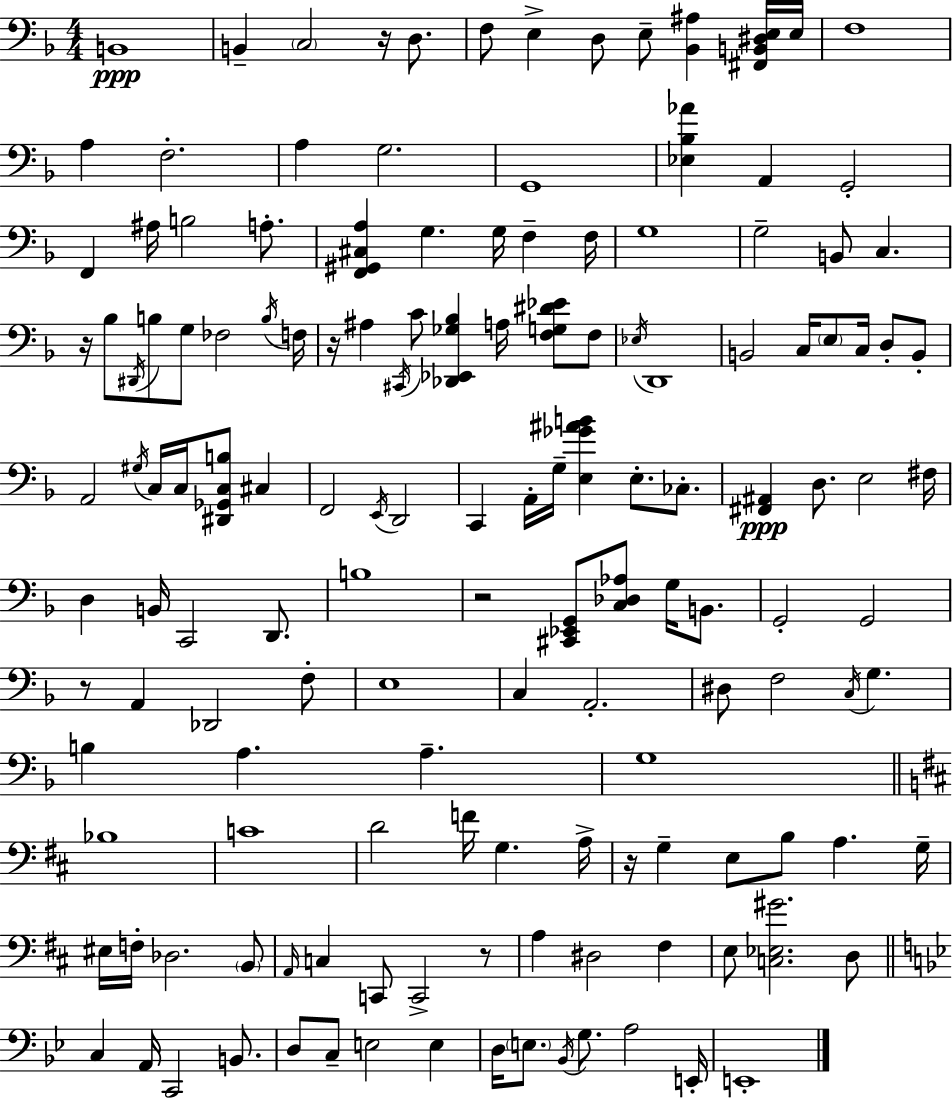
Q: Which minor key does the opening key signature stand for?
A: D minor